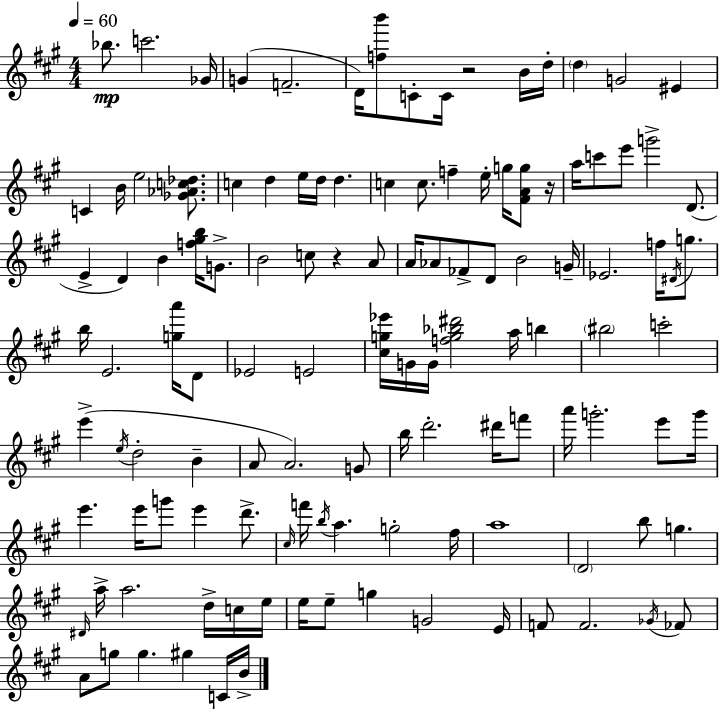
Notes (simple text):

Bb5/e. C6/h. Gb4/s G4/q F4/h. D4/s [F5,B6]/e C4/e C4/s R/h B4/s D5/s D5/q G4/h E#4/q C4/q B4/s E5/h [Gb4,Ab4,C5,Db5]/e. C5/q D5/q E5/s D5/s D5/q. C5/q C5/e. F5/q E5/s G5/s [F#4,A4,G5]/e R/s A5/s C6/e E6/e G6/h D4/e. E4/q D4/q B4/q [F5,G#5,B5]/s G4/e. B4/h C5/e R/q A4/e A4/s Ab4/e Fb4/e D4/e B4/h G4/s Eb4/h. F5/s {D#4/s} G5/e. B5/s E4/h. [G5,A6]/s D4/e Eb4/h E4/h [C#5,G5,Eb6]/s G4/s G4/s [F5,G5,Bb5,D#6]/h A5/s B5/q B#5/h C6/h E6/q {E5/s} D5/h B4/q A4/e A4/h. G4/e B5/s D6/h. D#6/s F6/e A6/s G6/h. E6/e G6/s E6/q. E6/s G6/e E6/q D6/e. {C#5/s} F6/s {B5/s} A5/q. G5/h F#5/s A5/w D4/h B5/e G5/q. {D#4/s} A5/s A5/h. D5/s C5/s E5/s E5/s E5/e G5/q G4/h E4/s F4/e F4/h. {Gb4/s} Fb4/e A4/e G5/e G5/q. G#5/q C4/s B4/s